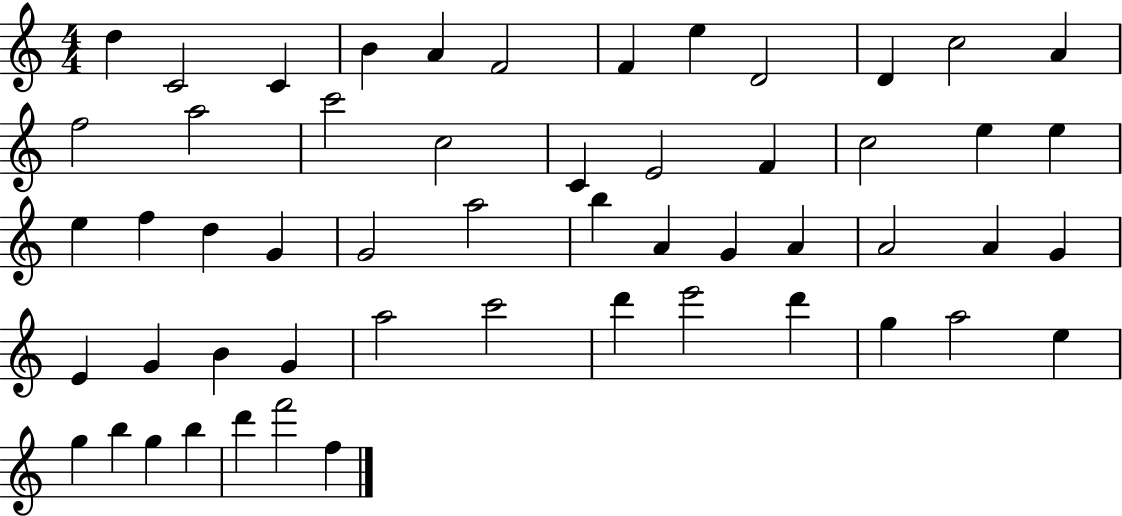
X:1
T:
M:4/4
L:1/8
K:C
d2 C4 C2 | B2 A2 F4 | F2 e2 D4 | D2 c4 A2 |
f4 a4 | c'4 c4 | C2 E4 F2 | c4 e2 e2 |
e2 f2 d2 G2 | G4 a4 | b2 A2 G2 A2 | A4 A2 G2 |
E2 G2 B2 G2 | a4 c'4 | d'2 e'4 d'2 | g2 a4 e2 |
g2 b2 g2 b2 | d'2 f'4 f2 |]